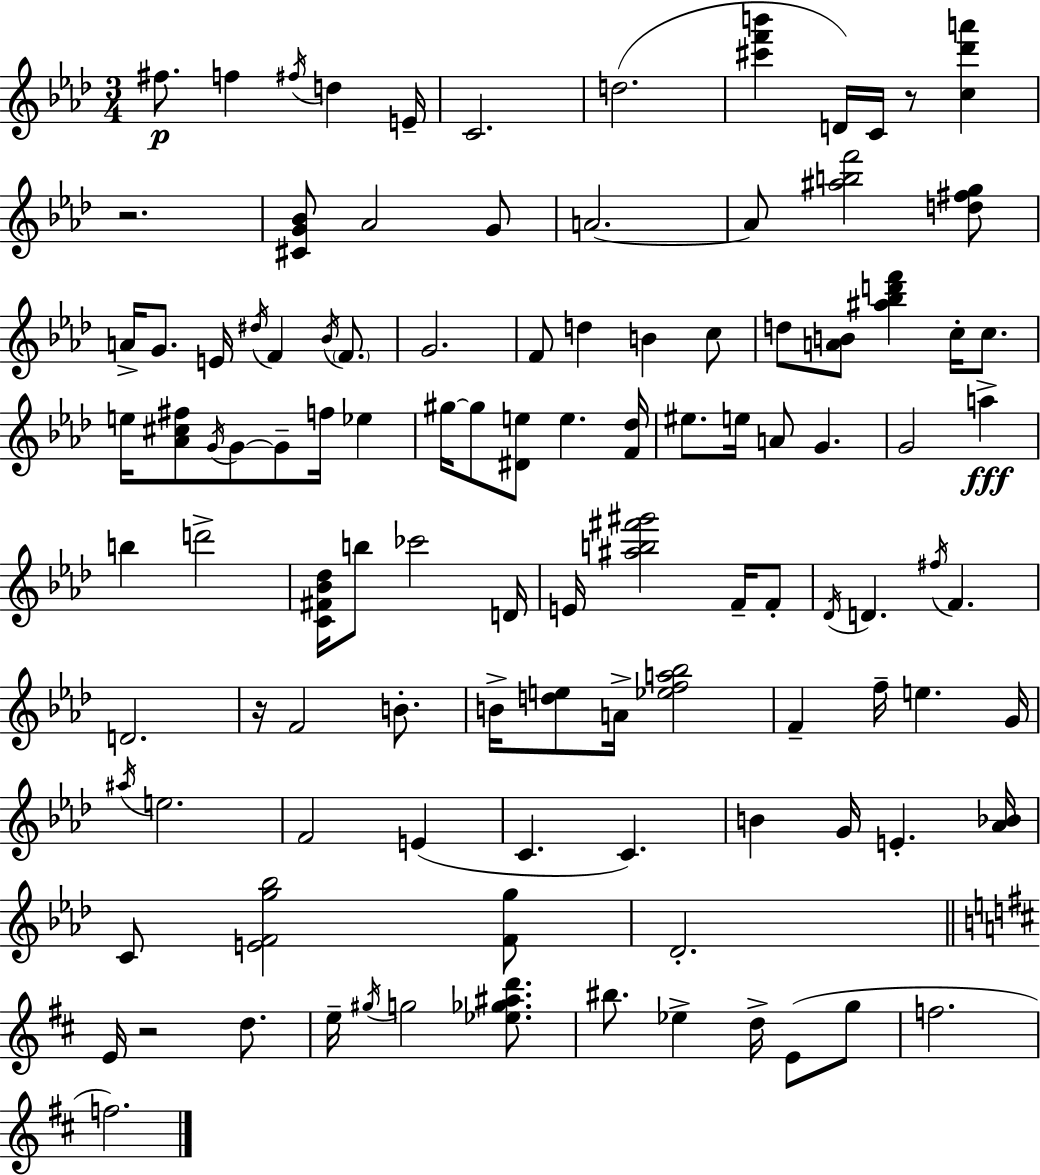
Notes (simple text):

F#5/e. F5/q {F#5/s} D5/q E4/s C4/h. D5/h. [C#6,F6,B6]/q D4/s C4/s R/e [C5,Db6,A6]/q R/h. [C#4,G4,Bb4]/e Ab4/h G4/e A4/h. A4/e [A#5,B5,F6]/h [D5,F#5,G5]/e A4/s G4/e. E4/s {D#5/s} F4/q {Bb4/s} F4/e. G4/h. F4/e D5/q B4/q C5/e D5/e [A4,B4]/e [A#5,Bb5,D6,F6]/q C5/s C5/e. E5/s [Ab4,C#5,F#5]/e {G4/s} G4/e G4/e F5/s Eb5/q G#5/s G#5/e [D#4,E5]/e E5/q. [F4,Db5]/s E#5/e. E5/s A4/e G4/q. G4/h A5/q B5/q D6/h [C4,F#4,Bb4,Db5]/s B5/e Cb6/h D4/s E4/s [A#5,B5,F#6,G#6]/h F4/s F4/e {Db4/s} D4/q. {F#5/s} F4/q. D4/h. R/s F4/h B4/e. B4/s [D5,E5]/e A4/s [Eb5,F5,A5,Bb5]/h F4/q F5/s E5/q. G4/s {A#5/s} E5/h. F4/h E4/q C4/q. C4/q. B4/q G4/s E4/q. [Ab4,Bb4]/s C4/e [E4,F4,G5,Bb5]/h [F4,G5]/e Db4/h. E4/s R/h D5/e. E5/s {G#5/s} G5/h [Eb5,Gb5,A#5,D6]/e. B#5/e. Eb5/q D5/s E4/e G5/e F5/h. F5/h.